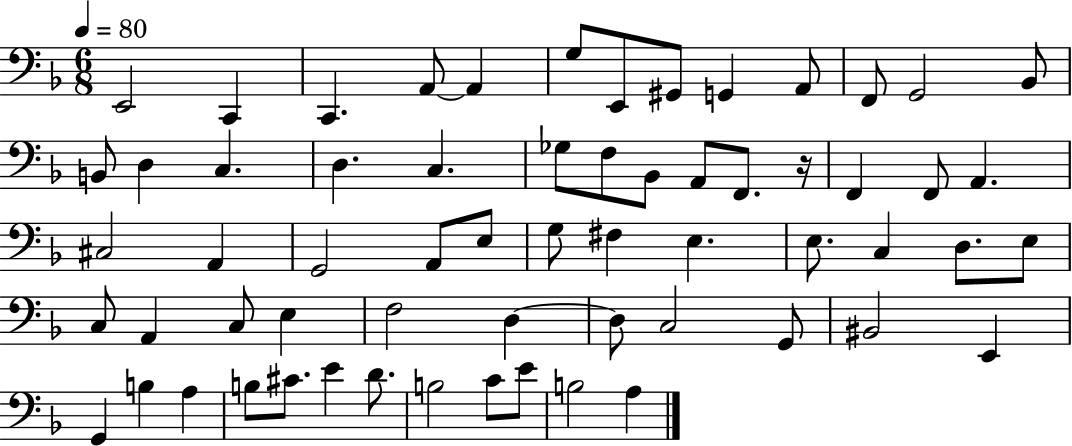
{
  \clef bass
  \numericTimeSignature
  \time 6/8
  \key f \major
  \tempo 4 = 80
  e,2 c,4 | c,4. a,8~ a,4 | g8 e,8 gis,8 g,4 a,8 | f,8 g,2 bes,8 | \break b,8 d4 c4. | d4. c4. | ges8 f8 bes,8 a,8 f,8. r16 | f,4 f,8 a,4. | \break cis2 a,4 | g,2 a,8 e8 | g8 fis4 e4. | e8. c4 d8. e8 | \break c8 a,4 c8 e4 | f2 d4~ | d8 c2 g,8 | bis,2 e,4 | \break g,4 b4 a4 | b8 cis'8. e'4 d'8. | b2 c'8 e'8 | b2 a4 | \break \bar "|."
}